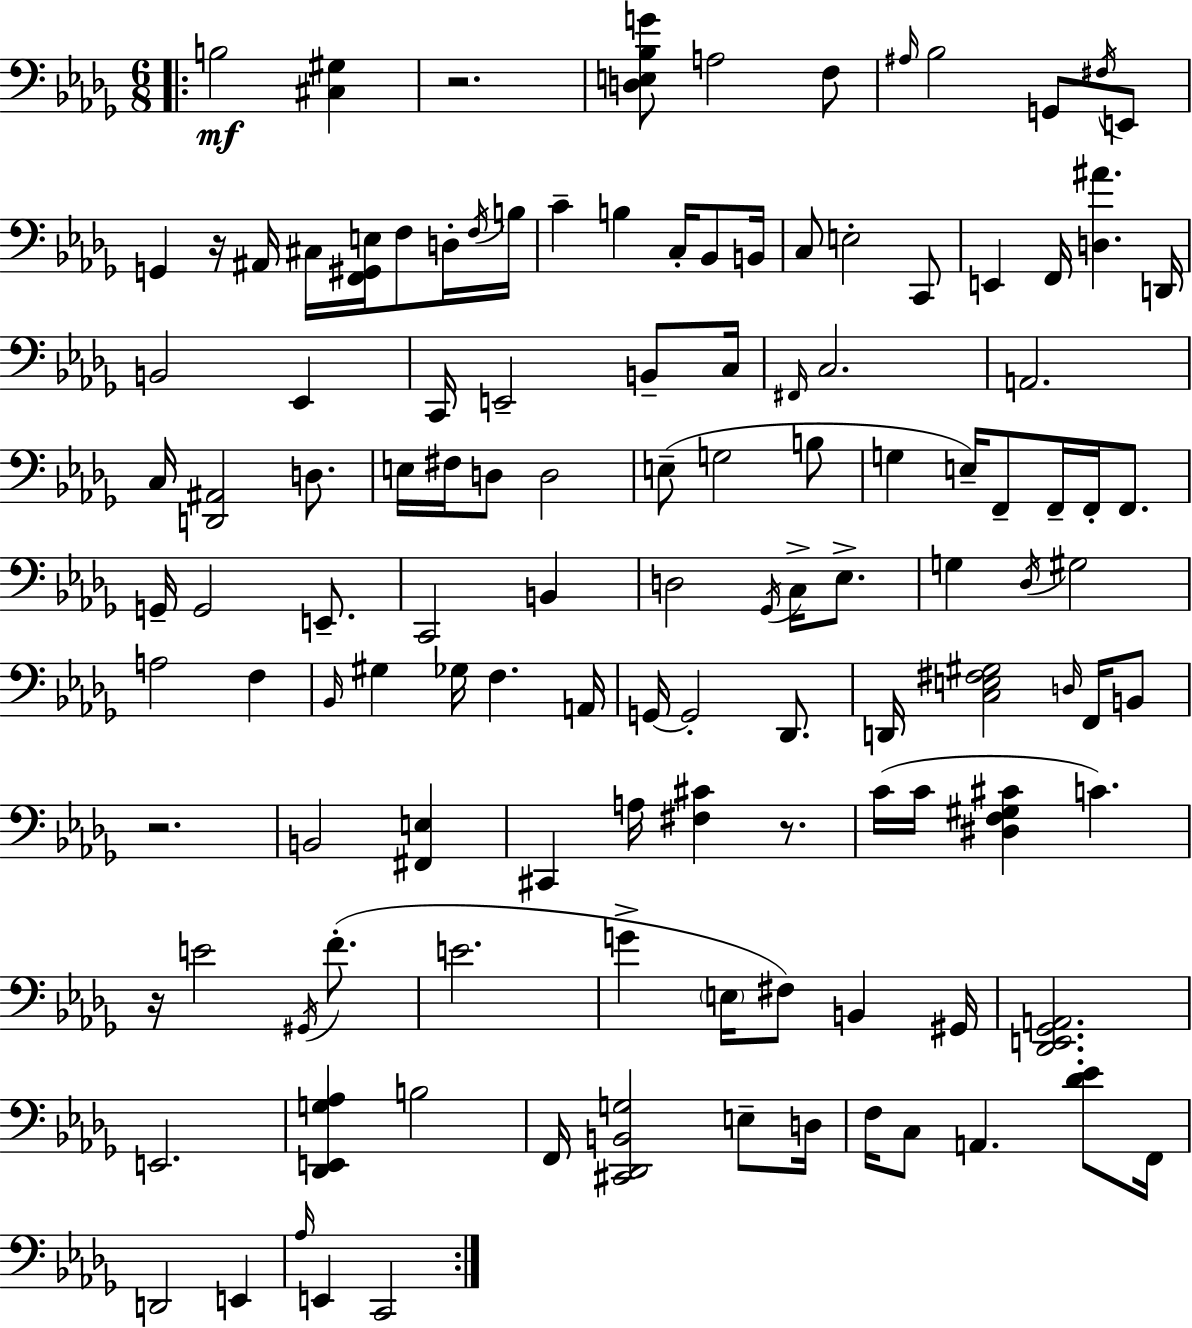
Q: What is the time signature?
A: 6/8